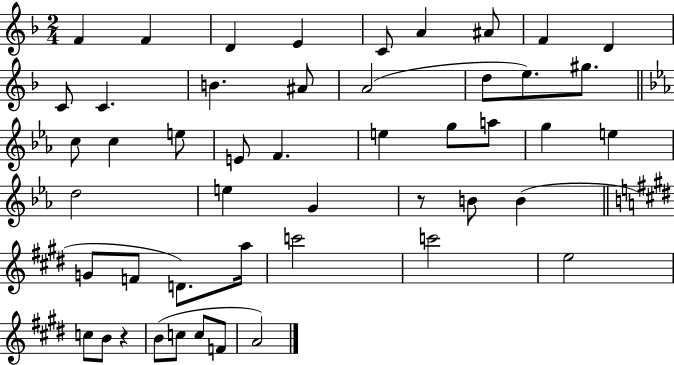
F4/q F4/q D4/q E4/q C4/e A4/q A#4/e F4/q D4/q C4/e C4/q. B4/q. A#4/e A4/h D5/e E5/e. G#5/e. C5/e C5/q E5/e E4/e F4/q. E5/q G5/e A5/e G5/q E5/q D5/h E5/q G4/q R/e B4/e B4/q G4/e F4/e D4/e. A5/s C6/h C6/h E5/h C5/e B4/e R/q B4/e C5/e C5/e F4/e A4/h